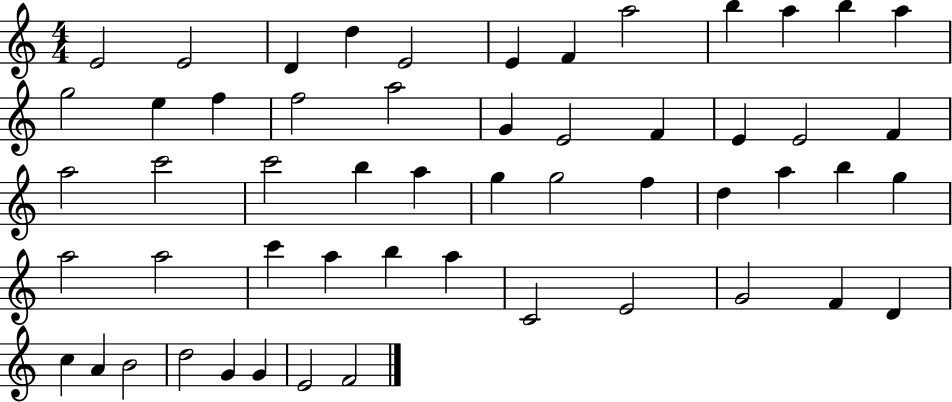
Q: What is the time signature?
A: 4/4